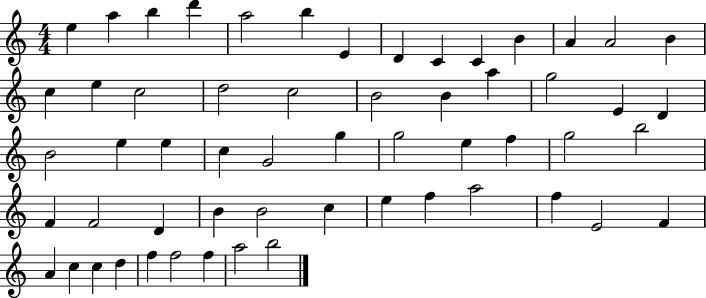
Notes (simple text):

E5/q A5/q B5/q D6/q A5/h B5/q E4/q D4/q C4/q C4/q B4/q A4/q A4/h B4/q C5/q E5/q C5/h D5/h C5/h B4/h B4/q A5/q G5/h E4/q D4/q B4/h E5/q E5/q C5/q G4/h G5/q G5/h E5/q F5/q G5/h B5/h F4/q F4/h D4/q B4/q B4/h C5/q E5/q F5/q A5/h F5/q E4/h F4/q A4/q C5/q C5/q D5/q F5/q F5/h F5/q A5/h B5/h